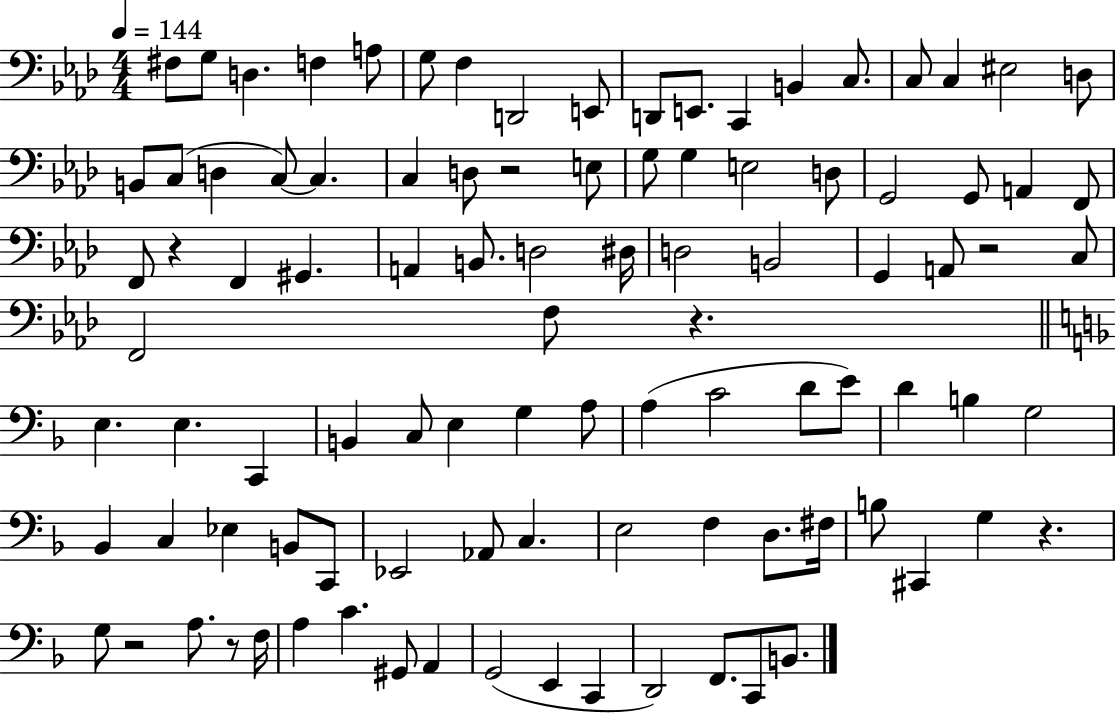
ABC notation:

X:1
T:
M:4/4
L:1/8
Q:1/4=144
K:Ab clef=bass
^F, G, =D,3 =F,2 =A, | G, F,2 =D,,4 =E,, | =D,, =E,,3/2 C,,2 =B,,2 C,3/2 | C, C,2 ^E,4 =D, |
=B,, (C, =D,2 C,-) C,3 | C,2 =D, z4 =E, | G, G,2 =E,4 =D, | G,,4 G,, =A,,2 F,, |
F,, z2 F,,2 ^G,,3 | =A,,2 =B,,3/2 =D,4 ^D,/2 | =D,4 =B,,4 | G,,2 =A,, z4 C, |
F,,4 F, z3 ||
K:F clef=bass
E,3 E,3 C,,2 | =B,,2 C, E,2 G,2 A, | (A,2 C4 D E) | D2 =B,2 G,4 |
B,,2 C,2 _E,2 =B,, C,, | _E,,4 _A,, C,3 | E,4 F,2 D,3/2 ^F,/2 | =B, ^C,,2 G,2 z3 |
G, z4 A,3/2 z F,/2 | A,2 C3 ^G,, A,,2 | (G,,4 E,,2 C,,2 | D,,4) F,,3/2 C,, =B,,3/2 |]